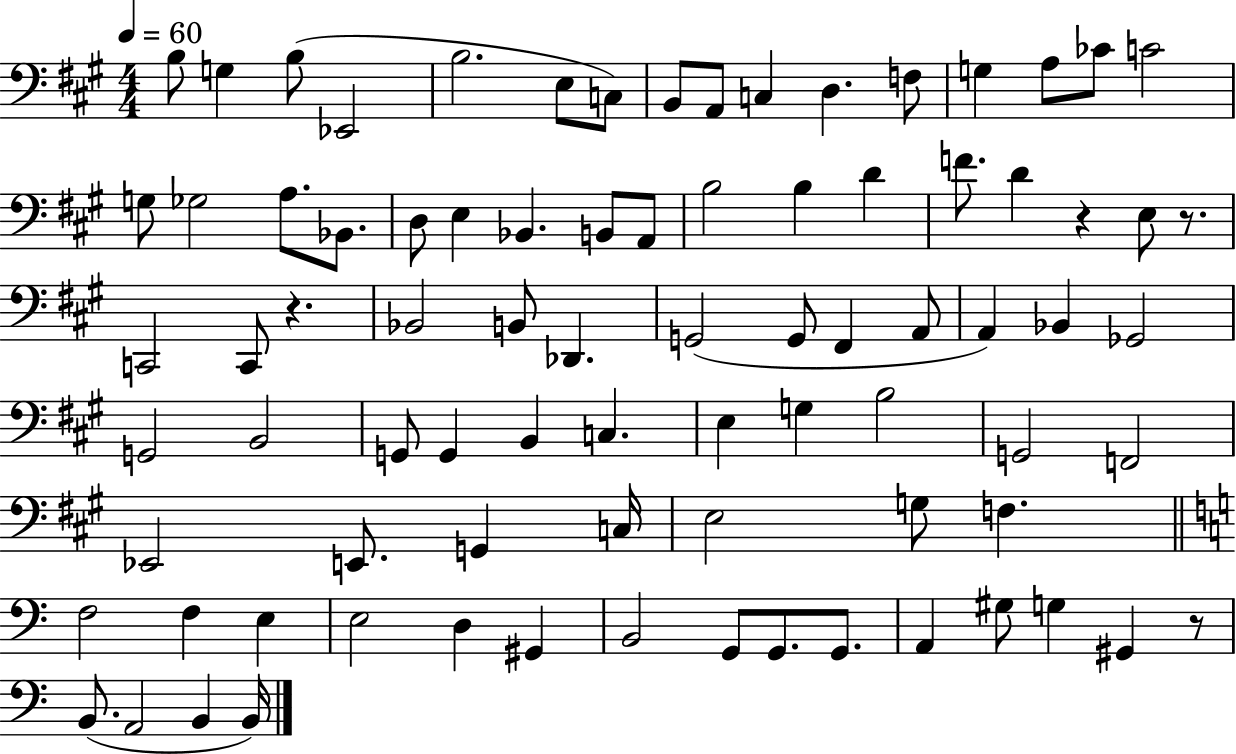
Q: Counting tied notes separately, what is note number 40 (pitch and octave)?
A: A2